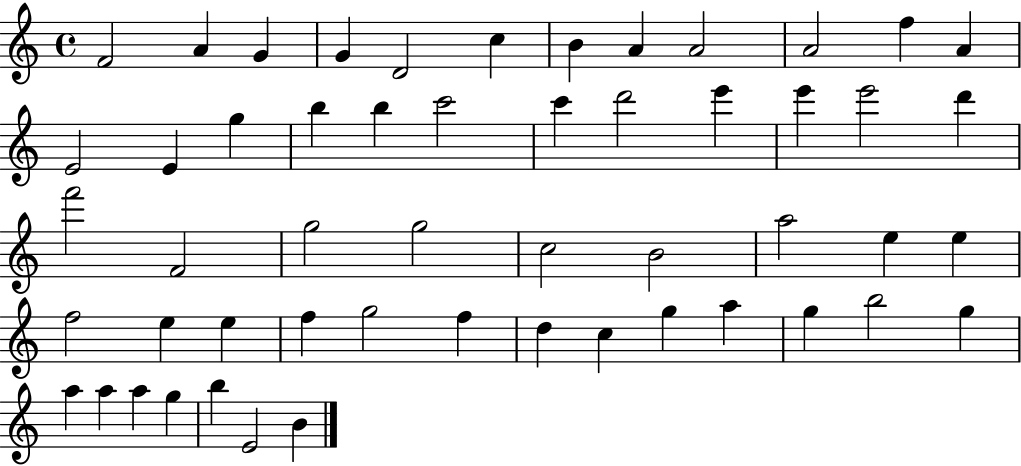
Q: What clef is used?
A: treble